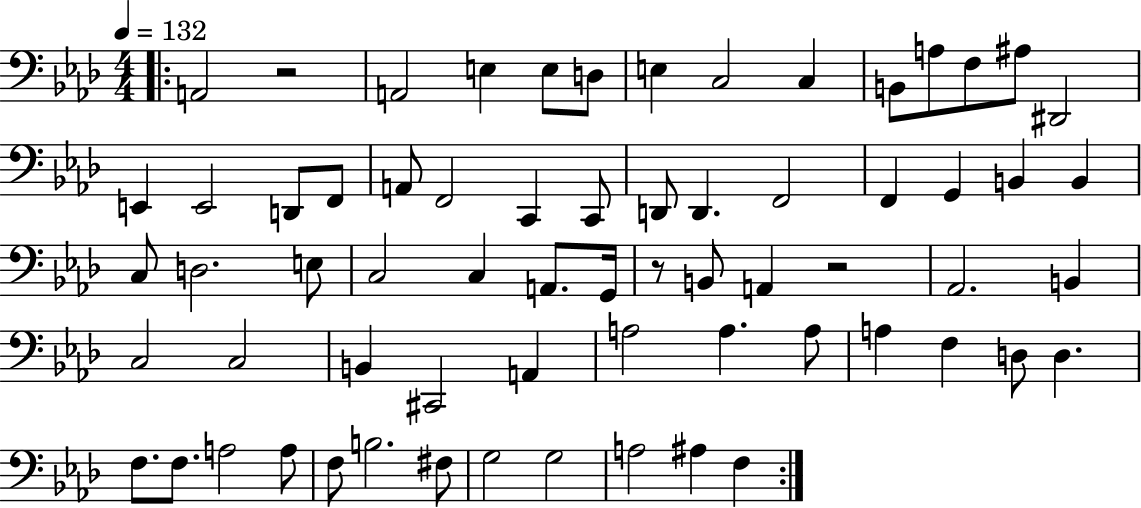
A2/h R/h A2/h E3/q E3/e D3/e E3/q C3/h C3/q B2/e A3/e F3/e A#3/e D#2/h E2/q E2/h D2/e F2/e A2/e F2/h C2/q C2/e D2/e D2/q. F2/h F2/q G2/q B2/q B2/q C3/e D3/h. E3/e C3/h C3/q A2/e. G2/s R/e B2/e A2/q R/h Ab2/h. B2/q C3/h C3/h B2/q C#2/h A2/q A3/h A3/q. A3/e A3/q F3/q D3/e D3/q. F3/e. F3/e. A3/h A3/e F3/e B3/h. F#3/e G3/h G3/h A3/h A#3/q F3/q